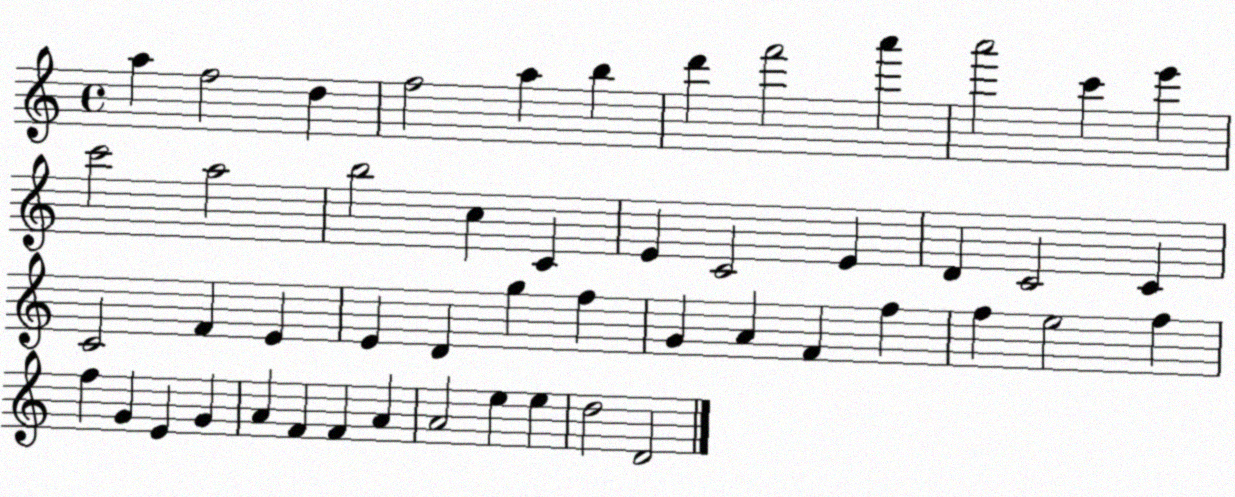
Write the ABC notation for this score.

X:1
T:
M:C
L:1/8
K:C
a2 f4 d2 | f4 a2 b2 | d'2 f'4 a'2 | a'4 c'2 e'2 |
c'4 a4 | b4 c2 C2 | E2 C4 E2 | D2 C4 C2 |
C4 F2 E2 | E2 D2 g2 f2 | G2 A2 F2 f2 | f2 e4 f2 |
f2 G2 E2 G2 | A2 F2 F2 A2 | A4 e2 e2 | d4 D4 |]